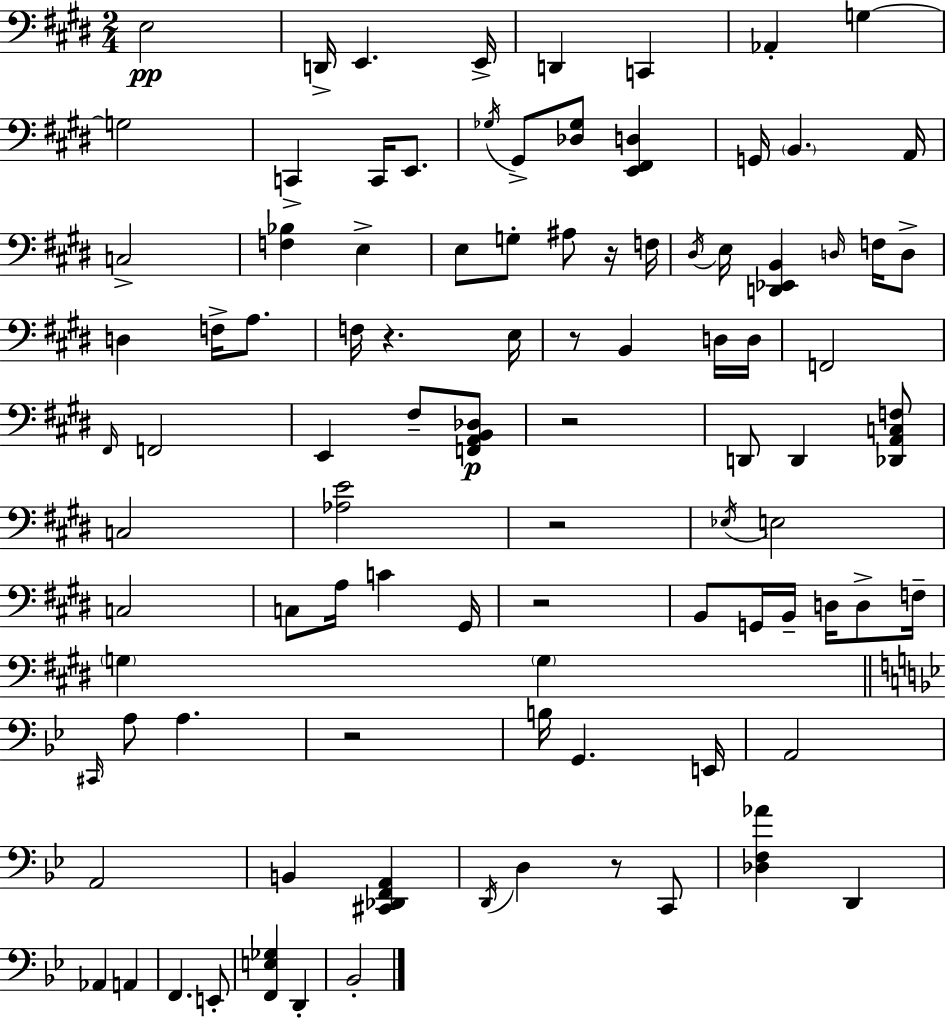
X:1
T:
M:2/4
L:1/8
K:E clef=bass
!pp!E,4 | !accent!=D,,/2 E,,3 !accent!E,,/2 | =D,,2 =C,,2 | ._A,,2 =G,2- |
=G,4 | !accent!=C,,2 =C,,/2 E,,3/2 | {/_G,/2} !accent!^G,, [_D,_G,] [E,,F,,=D,]2 | =G,,/2 B,,3 A,,/2 |
!accent!=C,4 | [=F,_B,]2 !accent!E,2 | E, .=G, ^A, z/2 =F,/2 | {/D,/2} E,/2 [=D,,_E,,B,,]2 {=D,/2} =F,/2 !accent!=D, |
=D,2 !accent!=F,/2 A,3/2 | =F,/2 z3 E,/2 | z B,,2 =D,/2 =D,/2 | =F,,4 |
{F,,/2} =F,,4 | E,,2 !tenuto!F, !p![=F,,A,,B,,_D,] | z4 | =D,, =D,,2 [_D,,A,,=C,=F,] |
=C,4 | [_A,E]4 | z4 | {/_E,/2} =E,4 |
=C,4 | =C, A,/2 =C2 G,,/2 | z4 | B,, =G,,/2 !tenuto!B,,/2 =D,/2 !accent!=D, !tenuto!=F,/2 |
=G,2 =G,2 ||
K:Bb clef=bass
{^C,,/2} A, A,3 | z4 | =B,/2 G,,3 =E,,/2 | A,,4 |
A,,4 | =B,,2 [^C,,_D,,F,,A,,]2 | {/D,,/2} D,2 z C,, | [_D,F,_A]2 =D,,2 |
_A,,2 =A,,2 | F,,3 .=E,, | [F,,=E,_G,]2 .D,,2 | .B,,4 |]